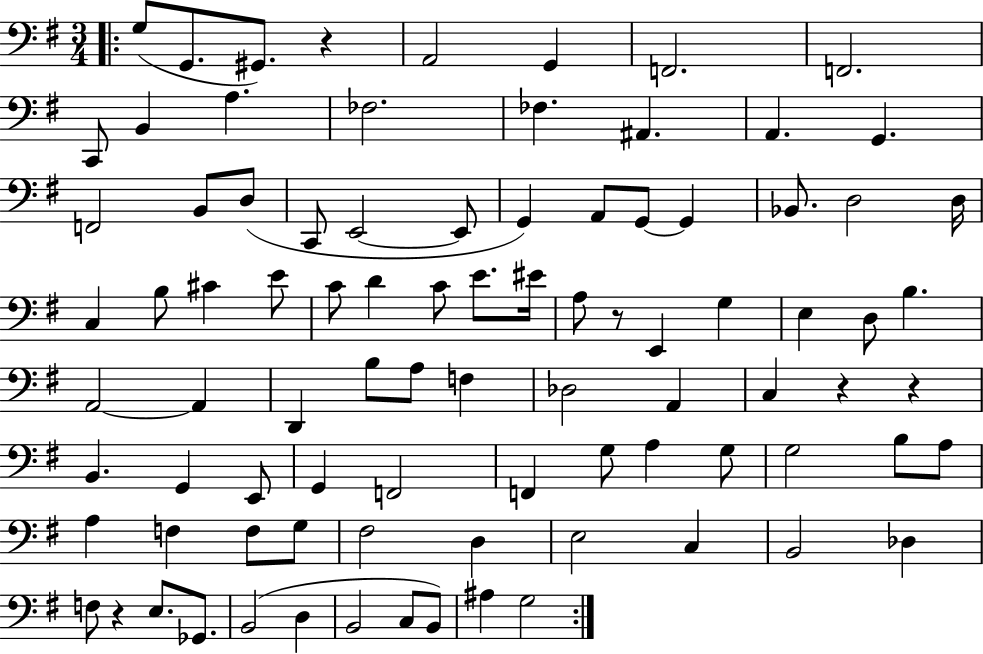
G3/e G2/e. G#2/e. R/q A2/h G2/q F2/h. F2/h. C2/e B2/q A3/q. Fb3/h. Fb3/q. A#2/q. A2/q. G2/q. F2/h B2/e D3/e C2/e E2/h E2/e G2/q A2/e G2/e G2/q Bb2/e. D3/h D3/s C3/q B3/e C#4/q E4/e C4/e D4/q C4/e E4/e. E#4/s A3/e R/e E2/q G3/q E3/q D3/e B3/q. A2/h A2/q D2/q B3/e A3/e F3/q Db3/h A2/q C3/q R/q R/q B2/q. G2/q E2/e G2/q F2/h F2/q G3/e A3/q G3/e G3/h B3/e A3/e A3/q F3/q F3/e G3/e F#3/h D3/q E3/h C3/q B2/h Db3/q F3/e R/q E3/e. Gb2/e. B2/h D3/q B2/h C3/e B2/e A#3/q G3/h